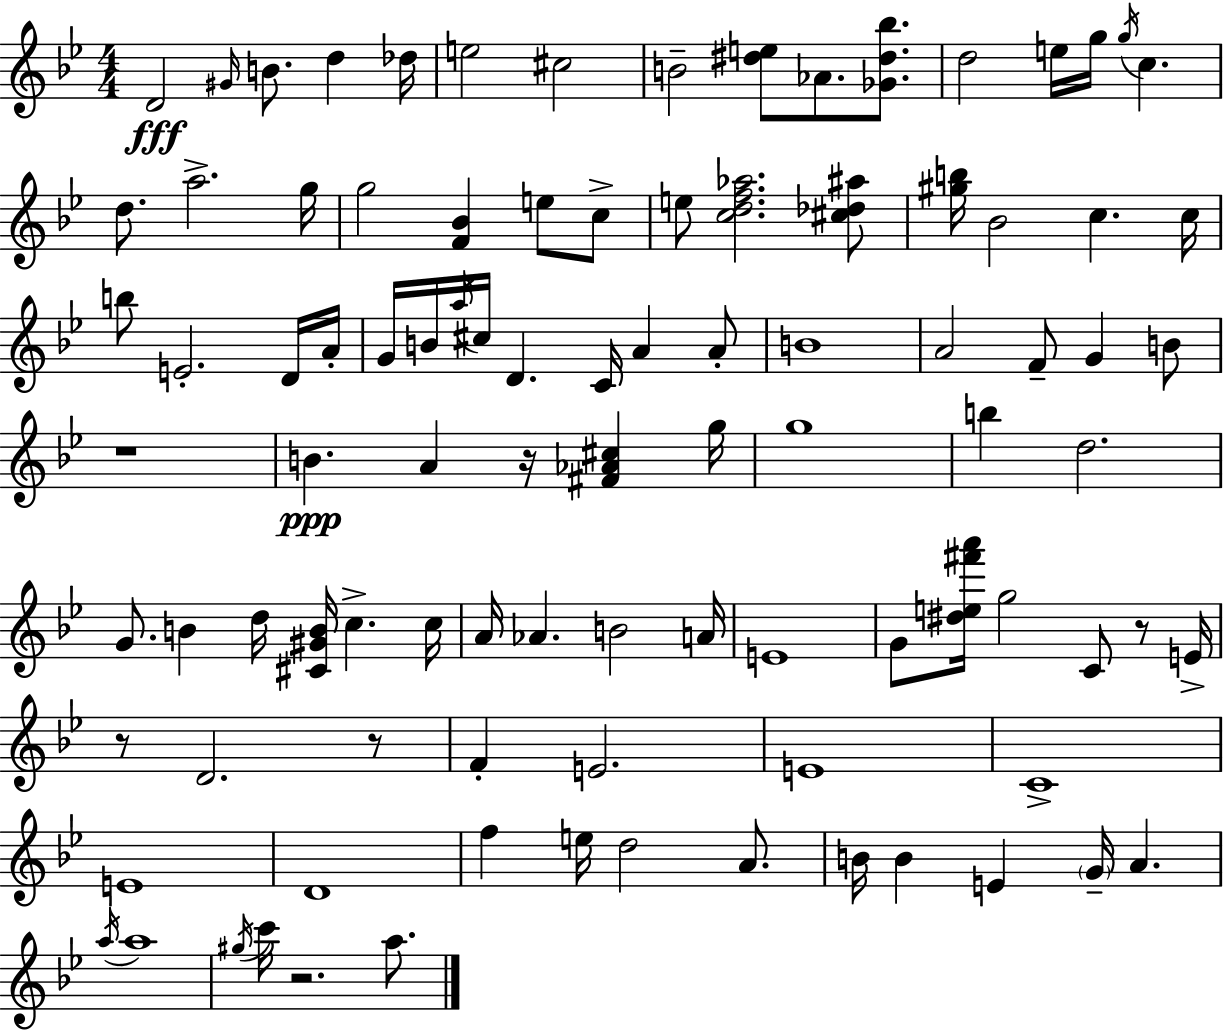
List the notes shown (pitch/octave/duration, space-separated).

D4/h {G#4/s} B4/e. D5/q Db5/s E5/h C#5/h B4/h [D#5,E5]/e Ab4/e. [Gb4,D#5,Bb5]/e. D5/h E5/s G5/s {G5/s} C5/q. D5/e. A5/h. G5/s G5/h [F4,Bb4]/q E5/e C5/e E5/e [C5,D5,F5,Ab5]/h. [C#5,Db5,A#5]/e [G#5,B5]/s Bb4/h C5/q. C5/s B5/e E4/h. D4/s A4/s G4/s B4/s {A5/s} C#5/s D4/q. C4/s A4/q A4/e B4/w A4/h F4/e G4/q B4/e R/w B4/q. A4/q R/s [F#4,Ab4,C#5]/q G5/s G5/w B5/q D5/h. G4/e. B4/q D5/s [C#4,G#4,B4]/s C5/q. C5/s A4/s Ab4/q. B4/h A4/s E4/w G4/e [D#5,E5,F#6,A6]/s G5/h C4/e R/e E4/s R/e D4/h. R/e F4/q E4/h. E4/w C4/w E4/w D4/w F5/q E5/s D5/h A4/e. B4/s B4/q E4/q G4/s A4/q. {A5/s} A5/w {G#5/s} C6/s R/h. A5/e.